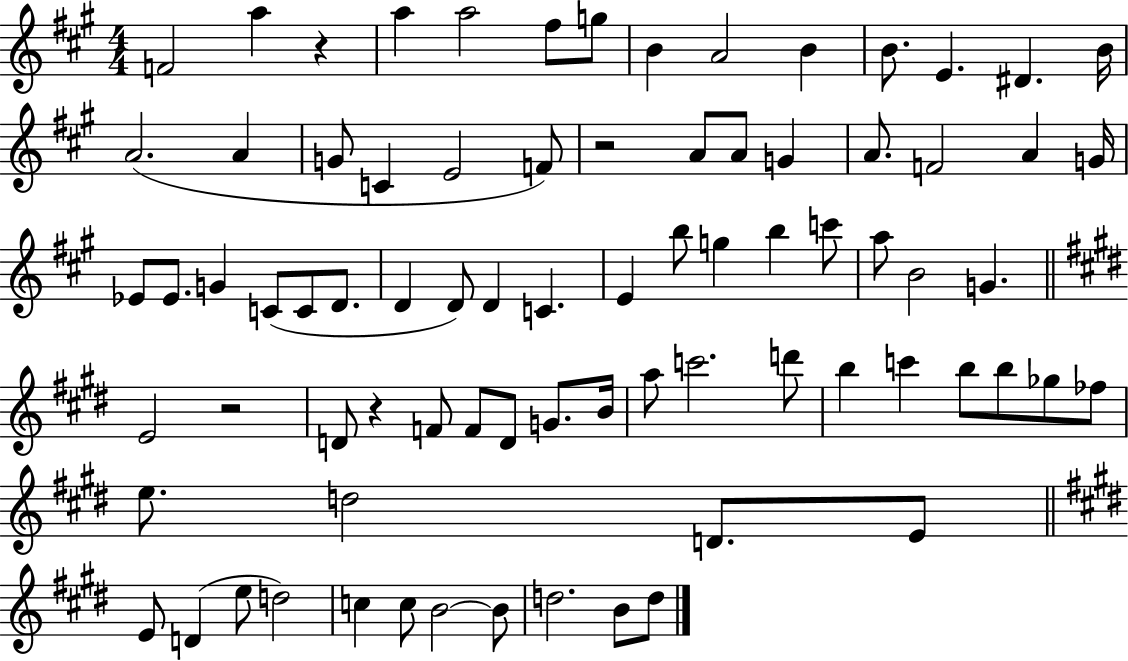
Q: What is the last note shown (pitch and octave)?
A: D5